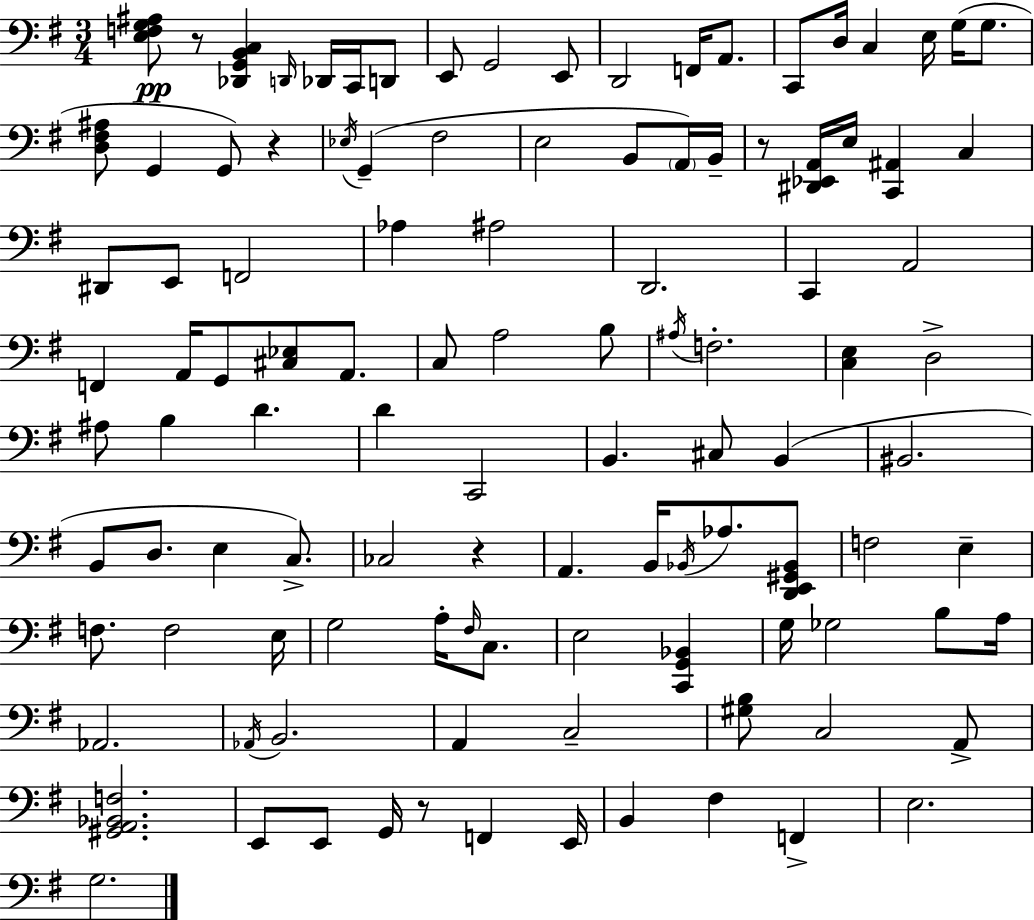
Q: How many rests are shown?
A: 5